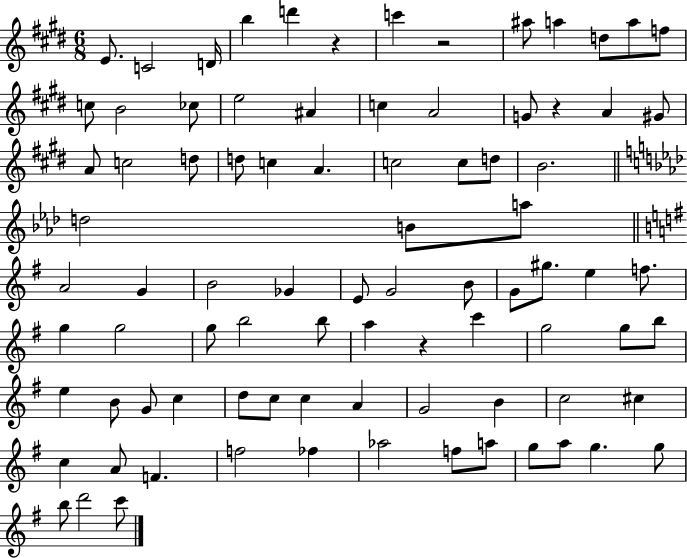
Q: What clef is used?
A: treble